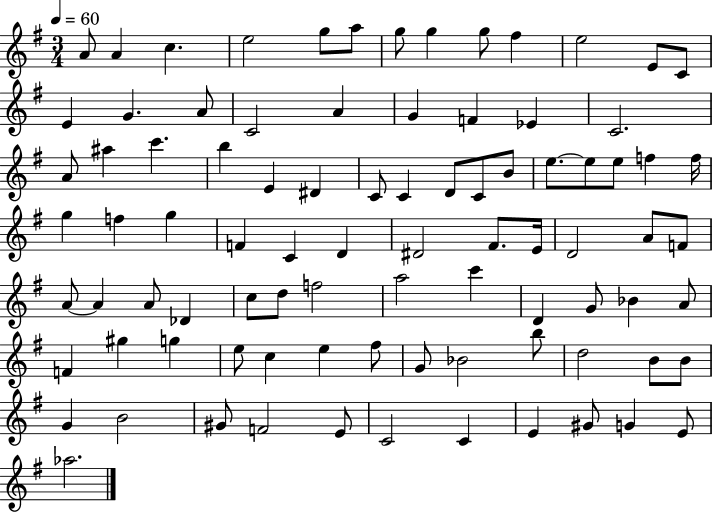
{
  \clef treble
  \numericTimeSignature
  \time 3/4
  \key g \major
  \tempo 4 = 60
  a'8 a'4 c''4. | e''2 g''8 a''8 | g''8 g''4 g''8 fis''4 | e''2 e'8 c'8 | \break e'4 g'4. a'8 | c'2 a'4 | g'4 f'4 ees'4 | c'2. | \break a'8 ais''4 c'''4. | b''4 e'4 dis'4 | c'8 c'4 d'8 c'8 b'8 | e''8.~ e''8 e''8 f''4 f''16 | \break g''4 f''4 g''4 | f'4 c'4 d'4 | dis'2 fis'8. e'16 | d'2 a'8 f'8 | \break a'8~ a'4 a'8 des'4 | c''8 d''8 f''2 | a''2 c'''4 | d'4 g'8 bes'4 a'8 | \break f'4 gis''4 g''4 | e''8 c''4 e''4 fis''8 | g'8 bes'2 b''8 | d''2 b'8 b'8 | \break g'4 b'2 | gis'8 f'2 e'8 | c'2 c'4 | e'4 gis'8 g'4 e'8 | \break aes''2. | \bar "|."
}